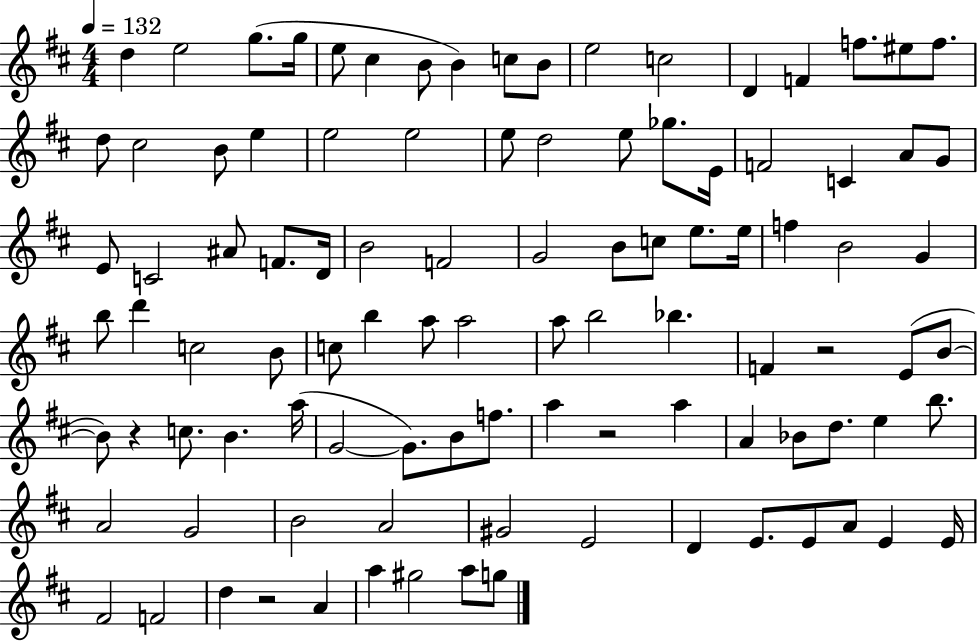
D5/q E5/h G5/e. G5/s E5/e C#5/q B4/e B4/q C5/e B4/e E5/h C5/h D4/q F4/q F5/e. E#5/e F5/e. D5/e C#5/h B4/e E5/q E5/h E5/h E5/e D5/h E5/e Gb5/e. E4/s F4/h C4/q A4/e G4/e E4/e C4/h A#4/e F4/e. D4/s B4/h F4/h G4/h B4/e C5/e E5/e. E5/s F5/q B4/h G4/q B5/e D6/q C5/h B4/e C5/e B5/q A5/e A5/h A5/e B5/h Bb5/q. F4/q R/h E4/e B4/e B4/e R/q C5/e. B4/q. A5/s G4/h G4/e. B4/e F5/e. A5/q R/h A5/q A4/q Bb4/e D5/e. E5/q B5/e. A4/h G4/h B4/h A4/h G#4/h E4/h D4/q E4/e. E4/e A4/e E4/q E4/s F#4/h F4/h D5/q R/h A4/q A5/q G#5/h A5/e G5/e